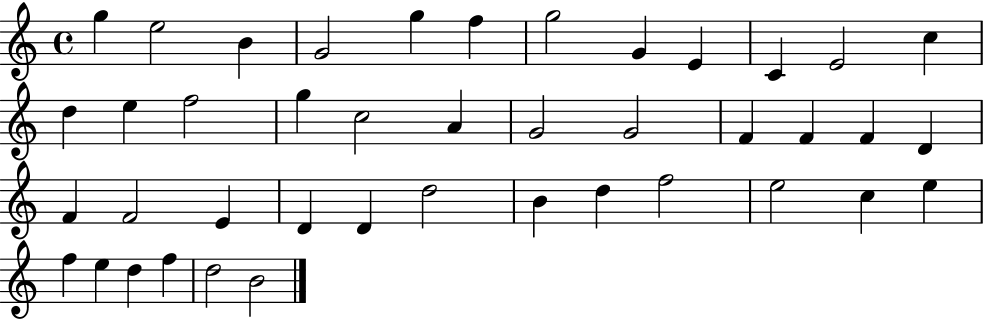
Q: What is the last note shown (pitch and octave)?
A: B4